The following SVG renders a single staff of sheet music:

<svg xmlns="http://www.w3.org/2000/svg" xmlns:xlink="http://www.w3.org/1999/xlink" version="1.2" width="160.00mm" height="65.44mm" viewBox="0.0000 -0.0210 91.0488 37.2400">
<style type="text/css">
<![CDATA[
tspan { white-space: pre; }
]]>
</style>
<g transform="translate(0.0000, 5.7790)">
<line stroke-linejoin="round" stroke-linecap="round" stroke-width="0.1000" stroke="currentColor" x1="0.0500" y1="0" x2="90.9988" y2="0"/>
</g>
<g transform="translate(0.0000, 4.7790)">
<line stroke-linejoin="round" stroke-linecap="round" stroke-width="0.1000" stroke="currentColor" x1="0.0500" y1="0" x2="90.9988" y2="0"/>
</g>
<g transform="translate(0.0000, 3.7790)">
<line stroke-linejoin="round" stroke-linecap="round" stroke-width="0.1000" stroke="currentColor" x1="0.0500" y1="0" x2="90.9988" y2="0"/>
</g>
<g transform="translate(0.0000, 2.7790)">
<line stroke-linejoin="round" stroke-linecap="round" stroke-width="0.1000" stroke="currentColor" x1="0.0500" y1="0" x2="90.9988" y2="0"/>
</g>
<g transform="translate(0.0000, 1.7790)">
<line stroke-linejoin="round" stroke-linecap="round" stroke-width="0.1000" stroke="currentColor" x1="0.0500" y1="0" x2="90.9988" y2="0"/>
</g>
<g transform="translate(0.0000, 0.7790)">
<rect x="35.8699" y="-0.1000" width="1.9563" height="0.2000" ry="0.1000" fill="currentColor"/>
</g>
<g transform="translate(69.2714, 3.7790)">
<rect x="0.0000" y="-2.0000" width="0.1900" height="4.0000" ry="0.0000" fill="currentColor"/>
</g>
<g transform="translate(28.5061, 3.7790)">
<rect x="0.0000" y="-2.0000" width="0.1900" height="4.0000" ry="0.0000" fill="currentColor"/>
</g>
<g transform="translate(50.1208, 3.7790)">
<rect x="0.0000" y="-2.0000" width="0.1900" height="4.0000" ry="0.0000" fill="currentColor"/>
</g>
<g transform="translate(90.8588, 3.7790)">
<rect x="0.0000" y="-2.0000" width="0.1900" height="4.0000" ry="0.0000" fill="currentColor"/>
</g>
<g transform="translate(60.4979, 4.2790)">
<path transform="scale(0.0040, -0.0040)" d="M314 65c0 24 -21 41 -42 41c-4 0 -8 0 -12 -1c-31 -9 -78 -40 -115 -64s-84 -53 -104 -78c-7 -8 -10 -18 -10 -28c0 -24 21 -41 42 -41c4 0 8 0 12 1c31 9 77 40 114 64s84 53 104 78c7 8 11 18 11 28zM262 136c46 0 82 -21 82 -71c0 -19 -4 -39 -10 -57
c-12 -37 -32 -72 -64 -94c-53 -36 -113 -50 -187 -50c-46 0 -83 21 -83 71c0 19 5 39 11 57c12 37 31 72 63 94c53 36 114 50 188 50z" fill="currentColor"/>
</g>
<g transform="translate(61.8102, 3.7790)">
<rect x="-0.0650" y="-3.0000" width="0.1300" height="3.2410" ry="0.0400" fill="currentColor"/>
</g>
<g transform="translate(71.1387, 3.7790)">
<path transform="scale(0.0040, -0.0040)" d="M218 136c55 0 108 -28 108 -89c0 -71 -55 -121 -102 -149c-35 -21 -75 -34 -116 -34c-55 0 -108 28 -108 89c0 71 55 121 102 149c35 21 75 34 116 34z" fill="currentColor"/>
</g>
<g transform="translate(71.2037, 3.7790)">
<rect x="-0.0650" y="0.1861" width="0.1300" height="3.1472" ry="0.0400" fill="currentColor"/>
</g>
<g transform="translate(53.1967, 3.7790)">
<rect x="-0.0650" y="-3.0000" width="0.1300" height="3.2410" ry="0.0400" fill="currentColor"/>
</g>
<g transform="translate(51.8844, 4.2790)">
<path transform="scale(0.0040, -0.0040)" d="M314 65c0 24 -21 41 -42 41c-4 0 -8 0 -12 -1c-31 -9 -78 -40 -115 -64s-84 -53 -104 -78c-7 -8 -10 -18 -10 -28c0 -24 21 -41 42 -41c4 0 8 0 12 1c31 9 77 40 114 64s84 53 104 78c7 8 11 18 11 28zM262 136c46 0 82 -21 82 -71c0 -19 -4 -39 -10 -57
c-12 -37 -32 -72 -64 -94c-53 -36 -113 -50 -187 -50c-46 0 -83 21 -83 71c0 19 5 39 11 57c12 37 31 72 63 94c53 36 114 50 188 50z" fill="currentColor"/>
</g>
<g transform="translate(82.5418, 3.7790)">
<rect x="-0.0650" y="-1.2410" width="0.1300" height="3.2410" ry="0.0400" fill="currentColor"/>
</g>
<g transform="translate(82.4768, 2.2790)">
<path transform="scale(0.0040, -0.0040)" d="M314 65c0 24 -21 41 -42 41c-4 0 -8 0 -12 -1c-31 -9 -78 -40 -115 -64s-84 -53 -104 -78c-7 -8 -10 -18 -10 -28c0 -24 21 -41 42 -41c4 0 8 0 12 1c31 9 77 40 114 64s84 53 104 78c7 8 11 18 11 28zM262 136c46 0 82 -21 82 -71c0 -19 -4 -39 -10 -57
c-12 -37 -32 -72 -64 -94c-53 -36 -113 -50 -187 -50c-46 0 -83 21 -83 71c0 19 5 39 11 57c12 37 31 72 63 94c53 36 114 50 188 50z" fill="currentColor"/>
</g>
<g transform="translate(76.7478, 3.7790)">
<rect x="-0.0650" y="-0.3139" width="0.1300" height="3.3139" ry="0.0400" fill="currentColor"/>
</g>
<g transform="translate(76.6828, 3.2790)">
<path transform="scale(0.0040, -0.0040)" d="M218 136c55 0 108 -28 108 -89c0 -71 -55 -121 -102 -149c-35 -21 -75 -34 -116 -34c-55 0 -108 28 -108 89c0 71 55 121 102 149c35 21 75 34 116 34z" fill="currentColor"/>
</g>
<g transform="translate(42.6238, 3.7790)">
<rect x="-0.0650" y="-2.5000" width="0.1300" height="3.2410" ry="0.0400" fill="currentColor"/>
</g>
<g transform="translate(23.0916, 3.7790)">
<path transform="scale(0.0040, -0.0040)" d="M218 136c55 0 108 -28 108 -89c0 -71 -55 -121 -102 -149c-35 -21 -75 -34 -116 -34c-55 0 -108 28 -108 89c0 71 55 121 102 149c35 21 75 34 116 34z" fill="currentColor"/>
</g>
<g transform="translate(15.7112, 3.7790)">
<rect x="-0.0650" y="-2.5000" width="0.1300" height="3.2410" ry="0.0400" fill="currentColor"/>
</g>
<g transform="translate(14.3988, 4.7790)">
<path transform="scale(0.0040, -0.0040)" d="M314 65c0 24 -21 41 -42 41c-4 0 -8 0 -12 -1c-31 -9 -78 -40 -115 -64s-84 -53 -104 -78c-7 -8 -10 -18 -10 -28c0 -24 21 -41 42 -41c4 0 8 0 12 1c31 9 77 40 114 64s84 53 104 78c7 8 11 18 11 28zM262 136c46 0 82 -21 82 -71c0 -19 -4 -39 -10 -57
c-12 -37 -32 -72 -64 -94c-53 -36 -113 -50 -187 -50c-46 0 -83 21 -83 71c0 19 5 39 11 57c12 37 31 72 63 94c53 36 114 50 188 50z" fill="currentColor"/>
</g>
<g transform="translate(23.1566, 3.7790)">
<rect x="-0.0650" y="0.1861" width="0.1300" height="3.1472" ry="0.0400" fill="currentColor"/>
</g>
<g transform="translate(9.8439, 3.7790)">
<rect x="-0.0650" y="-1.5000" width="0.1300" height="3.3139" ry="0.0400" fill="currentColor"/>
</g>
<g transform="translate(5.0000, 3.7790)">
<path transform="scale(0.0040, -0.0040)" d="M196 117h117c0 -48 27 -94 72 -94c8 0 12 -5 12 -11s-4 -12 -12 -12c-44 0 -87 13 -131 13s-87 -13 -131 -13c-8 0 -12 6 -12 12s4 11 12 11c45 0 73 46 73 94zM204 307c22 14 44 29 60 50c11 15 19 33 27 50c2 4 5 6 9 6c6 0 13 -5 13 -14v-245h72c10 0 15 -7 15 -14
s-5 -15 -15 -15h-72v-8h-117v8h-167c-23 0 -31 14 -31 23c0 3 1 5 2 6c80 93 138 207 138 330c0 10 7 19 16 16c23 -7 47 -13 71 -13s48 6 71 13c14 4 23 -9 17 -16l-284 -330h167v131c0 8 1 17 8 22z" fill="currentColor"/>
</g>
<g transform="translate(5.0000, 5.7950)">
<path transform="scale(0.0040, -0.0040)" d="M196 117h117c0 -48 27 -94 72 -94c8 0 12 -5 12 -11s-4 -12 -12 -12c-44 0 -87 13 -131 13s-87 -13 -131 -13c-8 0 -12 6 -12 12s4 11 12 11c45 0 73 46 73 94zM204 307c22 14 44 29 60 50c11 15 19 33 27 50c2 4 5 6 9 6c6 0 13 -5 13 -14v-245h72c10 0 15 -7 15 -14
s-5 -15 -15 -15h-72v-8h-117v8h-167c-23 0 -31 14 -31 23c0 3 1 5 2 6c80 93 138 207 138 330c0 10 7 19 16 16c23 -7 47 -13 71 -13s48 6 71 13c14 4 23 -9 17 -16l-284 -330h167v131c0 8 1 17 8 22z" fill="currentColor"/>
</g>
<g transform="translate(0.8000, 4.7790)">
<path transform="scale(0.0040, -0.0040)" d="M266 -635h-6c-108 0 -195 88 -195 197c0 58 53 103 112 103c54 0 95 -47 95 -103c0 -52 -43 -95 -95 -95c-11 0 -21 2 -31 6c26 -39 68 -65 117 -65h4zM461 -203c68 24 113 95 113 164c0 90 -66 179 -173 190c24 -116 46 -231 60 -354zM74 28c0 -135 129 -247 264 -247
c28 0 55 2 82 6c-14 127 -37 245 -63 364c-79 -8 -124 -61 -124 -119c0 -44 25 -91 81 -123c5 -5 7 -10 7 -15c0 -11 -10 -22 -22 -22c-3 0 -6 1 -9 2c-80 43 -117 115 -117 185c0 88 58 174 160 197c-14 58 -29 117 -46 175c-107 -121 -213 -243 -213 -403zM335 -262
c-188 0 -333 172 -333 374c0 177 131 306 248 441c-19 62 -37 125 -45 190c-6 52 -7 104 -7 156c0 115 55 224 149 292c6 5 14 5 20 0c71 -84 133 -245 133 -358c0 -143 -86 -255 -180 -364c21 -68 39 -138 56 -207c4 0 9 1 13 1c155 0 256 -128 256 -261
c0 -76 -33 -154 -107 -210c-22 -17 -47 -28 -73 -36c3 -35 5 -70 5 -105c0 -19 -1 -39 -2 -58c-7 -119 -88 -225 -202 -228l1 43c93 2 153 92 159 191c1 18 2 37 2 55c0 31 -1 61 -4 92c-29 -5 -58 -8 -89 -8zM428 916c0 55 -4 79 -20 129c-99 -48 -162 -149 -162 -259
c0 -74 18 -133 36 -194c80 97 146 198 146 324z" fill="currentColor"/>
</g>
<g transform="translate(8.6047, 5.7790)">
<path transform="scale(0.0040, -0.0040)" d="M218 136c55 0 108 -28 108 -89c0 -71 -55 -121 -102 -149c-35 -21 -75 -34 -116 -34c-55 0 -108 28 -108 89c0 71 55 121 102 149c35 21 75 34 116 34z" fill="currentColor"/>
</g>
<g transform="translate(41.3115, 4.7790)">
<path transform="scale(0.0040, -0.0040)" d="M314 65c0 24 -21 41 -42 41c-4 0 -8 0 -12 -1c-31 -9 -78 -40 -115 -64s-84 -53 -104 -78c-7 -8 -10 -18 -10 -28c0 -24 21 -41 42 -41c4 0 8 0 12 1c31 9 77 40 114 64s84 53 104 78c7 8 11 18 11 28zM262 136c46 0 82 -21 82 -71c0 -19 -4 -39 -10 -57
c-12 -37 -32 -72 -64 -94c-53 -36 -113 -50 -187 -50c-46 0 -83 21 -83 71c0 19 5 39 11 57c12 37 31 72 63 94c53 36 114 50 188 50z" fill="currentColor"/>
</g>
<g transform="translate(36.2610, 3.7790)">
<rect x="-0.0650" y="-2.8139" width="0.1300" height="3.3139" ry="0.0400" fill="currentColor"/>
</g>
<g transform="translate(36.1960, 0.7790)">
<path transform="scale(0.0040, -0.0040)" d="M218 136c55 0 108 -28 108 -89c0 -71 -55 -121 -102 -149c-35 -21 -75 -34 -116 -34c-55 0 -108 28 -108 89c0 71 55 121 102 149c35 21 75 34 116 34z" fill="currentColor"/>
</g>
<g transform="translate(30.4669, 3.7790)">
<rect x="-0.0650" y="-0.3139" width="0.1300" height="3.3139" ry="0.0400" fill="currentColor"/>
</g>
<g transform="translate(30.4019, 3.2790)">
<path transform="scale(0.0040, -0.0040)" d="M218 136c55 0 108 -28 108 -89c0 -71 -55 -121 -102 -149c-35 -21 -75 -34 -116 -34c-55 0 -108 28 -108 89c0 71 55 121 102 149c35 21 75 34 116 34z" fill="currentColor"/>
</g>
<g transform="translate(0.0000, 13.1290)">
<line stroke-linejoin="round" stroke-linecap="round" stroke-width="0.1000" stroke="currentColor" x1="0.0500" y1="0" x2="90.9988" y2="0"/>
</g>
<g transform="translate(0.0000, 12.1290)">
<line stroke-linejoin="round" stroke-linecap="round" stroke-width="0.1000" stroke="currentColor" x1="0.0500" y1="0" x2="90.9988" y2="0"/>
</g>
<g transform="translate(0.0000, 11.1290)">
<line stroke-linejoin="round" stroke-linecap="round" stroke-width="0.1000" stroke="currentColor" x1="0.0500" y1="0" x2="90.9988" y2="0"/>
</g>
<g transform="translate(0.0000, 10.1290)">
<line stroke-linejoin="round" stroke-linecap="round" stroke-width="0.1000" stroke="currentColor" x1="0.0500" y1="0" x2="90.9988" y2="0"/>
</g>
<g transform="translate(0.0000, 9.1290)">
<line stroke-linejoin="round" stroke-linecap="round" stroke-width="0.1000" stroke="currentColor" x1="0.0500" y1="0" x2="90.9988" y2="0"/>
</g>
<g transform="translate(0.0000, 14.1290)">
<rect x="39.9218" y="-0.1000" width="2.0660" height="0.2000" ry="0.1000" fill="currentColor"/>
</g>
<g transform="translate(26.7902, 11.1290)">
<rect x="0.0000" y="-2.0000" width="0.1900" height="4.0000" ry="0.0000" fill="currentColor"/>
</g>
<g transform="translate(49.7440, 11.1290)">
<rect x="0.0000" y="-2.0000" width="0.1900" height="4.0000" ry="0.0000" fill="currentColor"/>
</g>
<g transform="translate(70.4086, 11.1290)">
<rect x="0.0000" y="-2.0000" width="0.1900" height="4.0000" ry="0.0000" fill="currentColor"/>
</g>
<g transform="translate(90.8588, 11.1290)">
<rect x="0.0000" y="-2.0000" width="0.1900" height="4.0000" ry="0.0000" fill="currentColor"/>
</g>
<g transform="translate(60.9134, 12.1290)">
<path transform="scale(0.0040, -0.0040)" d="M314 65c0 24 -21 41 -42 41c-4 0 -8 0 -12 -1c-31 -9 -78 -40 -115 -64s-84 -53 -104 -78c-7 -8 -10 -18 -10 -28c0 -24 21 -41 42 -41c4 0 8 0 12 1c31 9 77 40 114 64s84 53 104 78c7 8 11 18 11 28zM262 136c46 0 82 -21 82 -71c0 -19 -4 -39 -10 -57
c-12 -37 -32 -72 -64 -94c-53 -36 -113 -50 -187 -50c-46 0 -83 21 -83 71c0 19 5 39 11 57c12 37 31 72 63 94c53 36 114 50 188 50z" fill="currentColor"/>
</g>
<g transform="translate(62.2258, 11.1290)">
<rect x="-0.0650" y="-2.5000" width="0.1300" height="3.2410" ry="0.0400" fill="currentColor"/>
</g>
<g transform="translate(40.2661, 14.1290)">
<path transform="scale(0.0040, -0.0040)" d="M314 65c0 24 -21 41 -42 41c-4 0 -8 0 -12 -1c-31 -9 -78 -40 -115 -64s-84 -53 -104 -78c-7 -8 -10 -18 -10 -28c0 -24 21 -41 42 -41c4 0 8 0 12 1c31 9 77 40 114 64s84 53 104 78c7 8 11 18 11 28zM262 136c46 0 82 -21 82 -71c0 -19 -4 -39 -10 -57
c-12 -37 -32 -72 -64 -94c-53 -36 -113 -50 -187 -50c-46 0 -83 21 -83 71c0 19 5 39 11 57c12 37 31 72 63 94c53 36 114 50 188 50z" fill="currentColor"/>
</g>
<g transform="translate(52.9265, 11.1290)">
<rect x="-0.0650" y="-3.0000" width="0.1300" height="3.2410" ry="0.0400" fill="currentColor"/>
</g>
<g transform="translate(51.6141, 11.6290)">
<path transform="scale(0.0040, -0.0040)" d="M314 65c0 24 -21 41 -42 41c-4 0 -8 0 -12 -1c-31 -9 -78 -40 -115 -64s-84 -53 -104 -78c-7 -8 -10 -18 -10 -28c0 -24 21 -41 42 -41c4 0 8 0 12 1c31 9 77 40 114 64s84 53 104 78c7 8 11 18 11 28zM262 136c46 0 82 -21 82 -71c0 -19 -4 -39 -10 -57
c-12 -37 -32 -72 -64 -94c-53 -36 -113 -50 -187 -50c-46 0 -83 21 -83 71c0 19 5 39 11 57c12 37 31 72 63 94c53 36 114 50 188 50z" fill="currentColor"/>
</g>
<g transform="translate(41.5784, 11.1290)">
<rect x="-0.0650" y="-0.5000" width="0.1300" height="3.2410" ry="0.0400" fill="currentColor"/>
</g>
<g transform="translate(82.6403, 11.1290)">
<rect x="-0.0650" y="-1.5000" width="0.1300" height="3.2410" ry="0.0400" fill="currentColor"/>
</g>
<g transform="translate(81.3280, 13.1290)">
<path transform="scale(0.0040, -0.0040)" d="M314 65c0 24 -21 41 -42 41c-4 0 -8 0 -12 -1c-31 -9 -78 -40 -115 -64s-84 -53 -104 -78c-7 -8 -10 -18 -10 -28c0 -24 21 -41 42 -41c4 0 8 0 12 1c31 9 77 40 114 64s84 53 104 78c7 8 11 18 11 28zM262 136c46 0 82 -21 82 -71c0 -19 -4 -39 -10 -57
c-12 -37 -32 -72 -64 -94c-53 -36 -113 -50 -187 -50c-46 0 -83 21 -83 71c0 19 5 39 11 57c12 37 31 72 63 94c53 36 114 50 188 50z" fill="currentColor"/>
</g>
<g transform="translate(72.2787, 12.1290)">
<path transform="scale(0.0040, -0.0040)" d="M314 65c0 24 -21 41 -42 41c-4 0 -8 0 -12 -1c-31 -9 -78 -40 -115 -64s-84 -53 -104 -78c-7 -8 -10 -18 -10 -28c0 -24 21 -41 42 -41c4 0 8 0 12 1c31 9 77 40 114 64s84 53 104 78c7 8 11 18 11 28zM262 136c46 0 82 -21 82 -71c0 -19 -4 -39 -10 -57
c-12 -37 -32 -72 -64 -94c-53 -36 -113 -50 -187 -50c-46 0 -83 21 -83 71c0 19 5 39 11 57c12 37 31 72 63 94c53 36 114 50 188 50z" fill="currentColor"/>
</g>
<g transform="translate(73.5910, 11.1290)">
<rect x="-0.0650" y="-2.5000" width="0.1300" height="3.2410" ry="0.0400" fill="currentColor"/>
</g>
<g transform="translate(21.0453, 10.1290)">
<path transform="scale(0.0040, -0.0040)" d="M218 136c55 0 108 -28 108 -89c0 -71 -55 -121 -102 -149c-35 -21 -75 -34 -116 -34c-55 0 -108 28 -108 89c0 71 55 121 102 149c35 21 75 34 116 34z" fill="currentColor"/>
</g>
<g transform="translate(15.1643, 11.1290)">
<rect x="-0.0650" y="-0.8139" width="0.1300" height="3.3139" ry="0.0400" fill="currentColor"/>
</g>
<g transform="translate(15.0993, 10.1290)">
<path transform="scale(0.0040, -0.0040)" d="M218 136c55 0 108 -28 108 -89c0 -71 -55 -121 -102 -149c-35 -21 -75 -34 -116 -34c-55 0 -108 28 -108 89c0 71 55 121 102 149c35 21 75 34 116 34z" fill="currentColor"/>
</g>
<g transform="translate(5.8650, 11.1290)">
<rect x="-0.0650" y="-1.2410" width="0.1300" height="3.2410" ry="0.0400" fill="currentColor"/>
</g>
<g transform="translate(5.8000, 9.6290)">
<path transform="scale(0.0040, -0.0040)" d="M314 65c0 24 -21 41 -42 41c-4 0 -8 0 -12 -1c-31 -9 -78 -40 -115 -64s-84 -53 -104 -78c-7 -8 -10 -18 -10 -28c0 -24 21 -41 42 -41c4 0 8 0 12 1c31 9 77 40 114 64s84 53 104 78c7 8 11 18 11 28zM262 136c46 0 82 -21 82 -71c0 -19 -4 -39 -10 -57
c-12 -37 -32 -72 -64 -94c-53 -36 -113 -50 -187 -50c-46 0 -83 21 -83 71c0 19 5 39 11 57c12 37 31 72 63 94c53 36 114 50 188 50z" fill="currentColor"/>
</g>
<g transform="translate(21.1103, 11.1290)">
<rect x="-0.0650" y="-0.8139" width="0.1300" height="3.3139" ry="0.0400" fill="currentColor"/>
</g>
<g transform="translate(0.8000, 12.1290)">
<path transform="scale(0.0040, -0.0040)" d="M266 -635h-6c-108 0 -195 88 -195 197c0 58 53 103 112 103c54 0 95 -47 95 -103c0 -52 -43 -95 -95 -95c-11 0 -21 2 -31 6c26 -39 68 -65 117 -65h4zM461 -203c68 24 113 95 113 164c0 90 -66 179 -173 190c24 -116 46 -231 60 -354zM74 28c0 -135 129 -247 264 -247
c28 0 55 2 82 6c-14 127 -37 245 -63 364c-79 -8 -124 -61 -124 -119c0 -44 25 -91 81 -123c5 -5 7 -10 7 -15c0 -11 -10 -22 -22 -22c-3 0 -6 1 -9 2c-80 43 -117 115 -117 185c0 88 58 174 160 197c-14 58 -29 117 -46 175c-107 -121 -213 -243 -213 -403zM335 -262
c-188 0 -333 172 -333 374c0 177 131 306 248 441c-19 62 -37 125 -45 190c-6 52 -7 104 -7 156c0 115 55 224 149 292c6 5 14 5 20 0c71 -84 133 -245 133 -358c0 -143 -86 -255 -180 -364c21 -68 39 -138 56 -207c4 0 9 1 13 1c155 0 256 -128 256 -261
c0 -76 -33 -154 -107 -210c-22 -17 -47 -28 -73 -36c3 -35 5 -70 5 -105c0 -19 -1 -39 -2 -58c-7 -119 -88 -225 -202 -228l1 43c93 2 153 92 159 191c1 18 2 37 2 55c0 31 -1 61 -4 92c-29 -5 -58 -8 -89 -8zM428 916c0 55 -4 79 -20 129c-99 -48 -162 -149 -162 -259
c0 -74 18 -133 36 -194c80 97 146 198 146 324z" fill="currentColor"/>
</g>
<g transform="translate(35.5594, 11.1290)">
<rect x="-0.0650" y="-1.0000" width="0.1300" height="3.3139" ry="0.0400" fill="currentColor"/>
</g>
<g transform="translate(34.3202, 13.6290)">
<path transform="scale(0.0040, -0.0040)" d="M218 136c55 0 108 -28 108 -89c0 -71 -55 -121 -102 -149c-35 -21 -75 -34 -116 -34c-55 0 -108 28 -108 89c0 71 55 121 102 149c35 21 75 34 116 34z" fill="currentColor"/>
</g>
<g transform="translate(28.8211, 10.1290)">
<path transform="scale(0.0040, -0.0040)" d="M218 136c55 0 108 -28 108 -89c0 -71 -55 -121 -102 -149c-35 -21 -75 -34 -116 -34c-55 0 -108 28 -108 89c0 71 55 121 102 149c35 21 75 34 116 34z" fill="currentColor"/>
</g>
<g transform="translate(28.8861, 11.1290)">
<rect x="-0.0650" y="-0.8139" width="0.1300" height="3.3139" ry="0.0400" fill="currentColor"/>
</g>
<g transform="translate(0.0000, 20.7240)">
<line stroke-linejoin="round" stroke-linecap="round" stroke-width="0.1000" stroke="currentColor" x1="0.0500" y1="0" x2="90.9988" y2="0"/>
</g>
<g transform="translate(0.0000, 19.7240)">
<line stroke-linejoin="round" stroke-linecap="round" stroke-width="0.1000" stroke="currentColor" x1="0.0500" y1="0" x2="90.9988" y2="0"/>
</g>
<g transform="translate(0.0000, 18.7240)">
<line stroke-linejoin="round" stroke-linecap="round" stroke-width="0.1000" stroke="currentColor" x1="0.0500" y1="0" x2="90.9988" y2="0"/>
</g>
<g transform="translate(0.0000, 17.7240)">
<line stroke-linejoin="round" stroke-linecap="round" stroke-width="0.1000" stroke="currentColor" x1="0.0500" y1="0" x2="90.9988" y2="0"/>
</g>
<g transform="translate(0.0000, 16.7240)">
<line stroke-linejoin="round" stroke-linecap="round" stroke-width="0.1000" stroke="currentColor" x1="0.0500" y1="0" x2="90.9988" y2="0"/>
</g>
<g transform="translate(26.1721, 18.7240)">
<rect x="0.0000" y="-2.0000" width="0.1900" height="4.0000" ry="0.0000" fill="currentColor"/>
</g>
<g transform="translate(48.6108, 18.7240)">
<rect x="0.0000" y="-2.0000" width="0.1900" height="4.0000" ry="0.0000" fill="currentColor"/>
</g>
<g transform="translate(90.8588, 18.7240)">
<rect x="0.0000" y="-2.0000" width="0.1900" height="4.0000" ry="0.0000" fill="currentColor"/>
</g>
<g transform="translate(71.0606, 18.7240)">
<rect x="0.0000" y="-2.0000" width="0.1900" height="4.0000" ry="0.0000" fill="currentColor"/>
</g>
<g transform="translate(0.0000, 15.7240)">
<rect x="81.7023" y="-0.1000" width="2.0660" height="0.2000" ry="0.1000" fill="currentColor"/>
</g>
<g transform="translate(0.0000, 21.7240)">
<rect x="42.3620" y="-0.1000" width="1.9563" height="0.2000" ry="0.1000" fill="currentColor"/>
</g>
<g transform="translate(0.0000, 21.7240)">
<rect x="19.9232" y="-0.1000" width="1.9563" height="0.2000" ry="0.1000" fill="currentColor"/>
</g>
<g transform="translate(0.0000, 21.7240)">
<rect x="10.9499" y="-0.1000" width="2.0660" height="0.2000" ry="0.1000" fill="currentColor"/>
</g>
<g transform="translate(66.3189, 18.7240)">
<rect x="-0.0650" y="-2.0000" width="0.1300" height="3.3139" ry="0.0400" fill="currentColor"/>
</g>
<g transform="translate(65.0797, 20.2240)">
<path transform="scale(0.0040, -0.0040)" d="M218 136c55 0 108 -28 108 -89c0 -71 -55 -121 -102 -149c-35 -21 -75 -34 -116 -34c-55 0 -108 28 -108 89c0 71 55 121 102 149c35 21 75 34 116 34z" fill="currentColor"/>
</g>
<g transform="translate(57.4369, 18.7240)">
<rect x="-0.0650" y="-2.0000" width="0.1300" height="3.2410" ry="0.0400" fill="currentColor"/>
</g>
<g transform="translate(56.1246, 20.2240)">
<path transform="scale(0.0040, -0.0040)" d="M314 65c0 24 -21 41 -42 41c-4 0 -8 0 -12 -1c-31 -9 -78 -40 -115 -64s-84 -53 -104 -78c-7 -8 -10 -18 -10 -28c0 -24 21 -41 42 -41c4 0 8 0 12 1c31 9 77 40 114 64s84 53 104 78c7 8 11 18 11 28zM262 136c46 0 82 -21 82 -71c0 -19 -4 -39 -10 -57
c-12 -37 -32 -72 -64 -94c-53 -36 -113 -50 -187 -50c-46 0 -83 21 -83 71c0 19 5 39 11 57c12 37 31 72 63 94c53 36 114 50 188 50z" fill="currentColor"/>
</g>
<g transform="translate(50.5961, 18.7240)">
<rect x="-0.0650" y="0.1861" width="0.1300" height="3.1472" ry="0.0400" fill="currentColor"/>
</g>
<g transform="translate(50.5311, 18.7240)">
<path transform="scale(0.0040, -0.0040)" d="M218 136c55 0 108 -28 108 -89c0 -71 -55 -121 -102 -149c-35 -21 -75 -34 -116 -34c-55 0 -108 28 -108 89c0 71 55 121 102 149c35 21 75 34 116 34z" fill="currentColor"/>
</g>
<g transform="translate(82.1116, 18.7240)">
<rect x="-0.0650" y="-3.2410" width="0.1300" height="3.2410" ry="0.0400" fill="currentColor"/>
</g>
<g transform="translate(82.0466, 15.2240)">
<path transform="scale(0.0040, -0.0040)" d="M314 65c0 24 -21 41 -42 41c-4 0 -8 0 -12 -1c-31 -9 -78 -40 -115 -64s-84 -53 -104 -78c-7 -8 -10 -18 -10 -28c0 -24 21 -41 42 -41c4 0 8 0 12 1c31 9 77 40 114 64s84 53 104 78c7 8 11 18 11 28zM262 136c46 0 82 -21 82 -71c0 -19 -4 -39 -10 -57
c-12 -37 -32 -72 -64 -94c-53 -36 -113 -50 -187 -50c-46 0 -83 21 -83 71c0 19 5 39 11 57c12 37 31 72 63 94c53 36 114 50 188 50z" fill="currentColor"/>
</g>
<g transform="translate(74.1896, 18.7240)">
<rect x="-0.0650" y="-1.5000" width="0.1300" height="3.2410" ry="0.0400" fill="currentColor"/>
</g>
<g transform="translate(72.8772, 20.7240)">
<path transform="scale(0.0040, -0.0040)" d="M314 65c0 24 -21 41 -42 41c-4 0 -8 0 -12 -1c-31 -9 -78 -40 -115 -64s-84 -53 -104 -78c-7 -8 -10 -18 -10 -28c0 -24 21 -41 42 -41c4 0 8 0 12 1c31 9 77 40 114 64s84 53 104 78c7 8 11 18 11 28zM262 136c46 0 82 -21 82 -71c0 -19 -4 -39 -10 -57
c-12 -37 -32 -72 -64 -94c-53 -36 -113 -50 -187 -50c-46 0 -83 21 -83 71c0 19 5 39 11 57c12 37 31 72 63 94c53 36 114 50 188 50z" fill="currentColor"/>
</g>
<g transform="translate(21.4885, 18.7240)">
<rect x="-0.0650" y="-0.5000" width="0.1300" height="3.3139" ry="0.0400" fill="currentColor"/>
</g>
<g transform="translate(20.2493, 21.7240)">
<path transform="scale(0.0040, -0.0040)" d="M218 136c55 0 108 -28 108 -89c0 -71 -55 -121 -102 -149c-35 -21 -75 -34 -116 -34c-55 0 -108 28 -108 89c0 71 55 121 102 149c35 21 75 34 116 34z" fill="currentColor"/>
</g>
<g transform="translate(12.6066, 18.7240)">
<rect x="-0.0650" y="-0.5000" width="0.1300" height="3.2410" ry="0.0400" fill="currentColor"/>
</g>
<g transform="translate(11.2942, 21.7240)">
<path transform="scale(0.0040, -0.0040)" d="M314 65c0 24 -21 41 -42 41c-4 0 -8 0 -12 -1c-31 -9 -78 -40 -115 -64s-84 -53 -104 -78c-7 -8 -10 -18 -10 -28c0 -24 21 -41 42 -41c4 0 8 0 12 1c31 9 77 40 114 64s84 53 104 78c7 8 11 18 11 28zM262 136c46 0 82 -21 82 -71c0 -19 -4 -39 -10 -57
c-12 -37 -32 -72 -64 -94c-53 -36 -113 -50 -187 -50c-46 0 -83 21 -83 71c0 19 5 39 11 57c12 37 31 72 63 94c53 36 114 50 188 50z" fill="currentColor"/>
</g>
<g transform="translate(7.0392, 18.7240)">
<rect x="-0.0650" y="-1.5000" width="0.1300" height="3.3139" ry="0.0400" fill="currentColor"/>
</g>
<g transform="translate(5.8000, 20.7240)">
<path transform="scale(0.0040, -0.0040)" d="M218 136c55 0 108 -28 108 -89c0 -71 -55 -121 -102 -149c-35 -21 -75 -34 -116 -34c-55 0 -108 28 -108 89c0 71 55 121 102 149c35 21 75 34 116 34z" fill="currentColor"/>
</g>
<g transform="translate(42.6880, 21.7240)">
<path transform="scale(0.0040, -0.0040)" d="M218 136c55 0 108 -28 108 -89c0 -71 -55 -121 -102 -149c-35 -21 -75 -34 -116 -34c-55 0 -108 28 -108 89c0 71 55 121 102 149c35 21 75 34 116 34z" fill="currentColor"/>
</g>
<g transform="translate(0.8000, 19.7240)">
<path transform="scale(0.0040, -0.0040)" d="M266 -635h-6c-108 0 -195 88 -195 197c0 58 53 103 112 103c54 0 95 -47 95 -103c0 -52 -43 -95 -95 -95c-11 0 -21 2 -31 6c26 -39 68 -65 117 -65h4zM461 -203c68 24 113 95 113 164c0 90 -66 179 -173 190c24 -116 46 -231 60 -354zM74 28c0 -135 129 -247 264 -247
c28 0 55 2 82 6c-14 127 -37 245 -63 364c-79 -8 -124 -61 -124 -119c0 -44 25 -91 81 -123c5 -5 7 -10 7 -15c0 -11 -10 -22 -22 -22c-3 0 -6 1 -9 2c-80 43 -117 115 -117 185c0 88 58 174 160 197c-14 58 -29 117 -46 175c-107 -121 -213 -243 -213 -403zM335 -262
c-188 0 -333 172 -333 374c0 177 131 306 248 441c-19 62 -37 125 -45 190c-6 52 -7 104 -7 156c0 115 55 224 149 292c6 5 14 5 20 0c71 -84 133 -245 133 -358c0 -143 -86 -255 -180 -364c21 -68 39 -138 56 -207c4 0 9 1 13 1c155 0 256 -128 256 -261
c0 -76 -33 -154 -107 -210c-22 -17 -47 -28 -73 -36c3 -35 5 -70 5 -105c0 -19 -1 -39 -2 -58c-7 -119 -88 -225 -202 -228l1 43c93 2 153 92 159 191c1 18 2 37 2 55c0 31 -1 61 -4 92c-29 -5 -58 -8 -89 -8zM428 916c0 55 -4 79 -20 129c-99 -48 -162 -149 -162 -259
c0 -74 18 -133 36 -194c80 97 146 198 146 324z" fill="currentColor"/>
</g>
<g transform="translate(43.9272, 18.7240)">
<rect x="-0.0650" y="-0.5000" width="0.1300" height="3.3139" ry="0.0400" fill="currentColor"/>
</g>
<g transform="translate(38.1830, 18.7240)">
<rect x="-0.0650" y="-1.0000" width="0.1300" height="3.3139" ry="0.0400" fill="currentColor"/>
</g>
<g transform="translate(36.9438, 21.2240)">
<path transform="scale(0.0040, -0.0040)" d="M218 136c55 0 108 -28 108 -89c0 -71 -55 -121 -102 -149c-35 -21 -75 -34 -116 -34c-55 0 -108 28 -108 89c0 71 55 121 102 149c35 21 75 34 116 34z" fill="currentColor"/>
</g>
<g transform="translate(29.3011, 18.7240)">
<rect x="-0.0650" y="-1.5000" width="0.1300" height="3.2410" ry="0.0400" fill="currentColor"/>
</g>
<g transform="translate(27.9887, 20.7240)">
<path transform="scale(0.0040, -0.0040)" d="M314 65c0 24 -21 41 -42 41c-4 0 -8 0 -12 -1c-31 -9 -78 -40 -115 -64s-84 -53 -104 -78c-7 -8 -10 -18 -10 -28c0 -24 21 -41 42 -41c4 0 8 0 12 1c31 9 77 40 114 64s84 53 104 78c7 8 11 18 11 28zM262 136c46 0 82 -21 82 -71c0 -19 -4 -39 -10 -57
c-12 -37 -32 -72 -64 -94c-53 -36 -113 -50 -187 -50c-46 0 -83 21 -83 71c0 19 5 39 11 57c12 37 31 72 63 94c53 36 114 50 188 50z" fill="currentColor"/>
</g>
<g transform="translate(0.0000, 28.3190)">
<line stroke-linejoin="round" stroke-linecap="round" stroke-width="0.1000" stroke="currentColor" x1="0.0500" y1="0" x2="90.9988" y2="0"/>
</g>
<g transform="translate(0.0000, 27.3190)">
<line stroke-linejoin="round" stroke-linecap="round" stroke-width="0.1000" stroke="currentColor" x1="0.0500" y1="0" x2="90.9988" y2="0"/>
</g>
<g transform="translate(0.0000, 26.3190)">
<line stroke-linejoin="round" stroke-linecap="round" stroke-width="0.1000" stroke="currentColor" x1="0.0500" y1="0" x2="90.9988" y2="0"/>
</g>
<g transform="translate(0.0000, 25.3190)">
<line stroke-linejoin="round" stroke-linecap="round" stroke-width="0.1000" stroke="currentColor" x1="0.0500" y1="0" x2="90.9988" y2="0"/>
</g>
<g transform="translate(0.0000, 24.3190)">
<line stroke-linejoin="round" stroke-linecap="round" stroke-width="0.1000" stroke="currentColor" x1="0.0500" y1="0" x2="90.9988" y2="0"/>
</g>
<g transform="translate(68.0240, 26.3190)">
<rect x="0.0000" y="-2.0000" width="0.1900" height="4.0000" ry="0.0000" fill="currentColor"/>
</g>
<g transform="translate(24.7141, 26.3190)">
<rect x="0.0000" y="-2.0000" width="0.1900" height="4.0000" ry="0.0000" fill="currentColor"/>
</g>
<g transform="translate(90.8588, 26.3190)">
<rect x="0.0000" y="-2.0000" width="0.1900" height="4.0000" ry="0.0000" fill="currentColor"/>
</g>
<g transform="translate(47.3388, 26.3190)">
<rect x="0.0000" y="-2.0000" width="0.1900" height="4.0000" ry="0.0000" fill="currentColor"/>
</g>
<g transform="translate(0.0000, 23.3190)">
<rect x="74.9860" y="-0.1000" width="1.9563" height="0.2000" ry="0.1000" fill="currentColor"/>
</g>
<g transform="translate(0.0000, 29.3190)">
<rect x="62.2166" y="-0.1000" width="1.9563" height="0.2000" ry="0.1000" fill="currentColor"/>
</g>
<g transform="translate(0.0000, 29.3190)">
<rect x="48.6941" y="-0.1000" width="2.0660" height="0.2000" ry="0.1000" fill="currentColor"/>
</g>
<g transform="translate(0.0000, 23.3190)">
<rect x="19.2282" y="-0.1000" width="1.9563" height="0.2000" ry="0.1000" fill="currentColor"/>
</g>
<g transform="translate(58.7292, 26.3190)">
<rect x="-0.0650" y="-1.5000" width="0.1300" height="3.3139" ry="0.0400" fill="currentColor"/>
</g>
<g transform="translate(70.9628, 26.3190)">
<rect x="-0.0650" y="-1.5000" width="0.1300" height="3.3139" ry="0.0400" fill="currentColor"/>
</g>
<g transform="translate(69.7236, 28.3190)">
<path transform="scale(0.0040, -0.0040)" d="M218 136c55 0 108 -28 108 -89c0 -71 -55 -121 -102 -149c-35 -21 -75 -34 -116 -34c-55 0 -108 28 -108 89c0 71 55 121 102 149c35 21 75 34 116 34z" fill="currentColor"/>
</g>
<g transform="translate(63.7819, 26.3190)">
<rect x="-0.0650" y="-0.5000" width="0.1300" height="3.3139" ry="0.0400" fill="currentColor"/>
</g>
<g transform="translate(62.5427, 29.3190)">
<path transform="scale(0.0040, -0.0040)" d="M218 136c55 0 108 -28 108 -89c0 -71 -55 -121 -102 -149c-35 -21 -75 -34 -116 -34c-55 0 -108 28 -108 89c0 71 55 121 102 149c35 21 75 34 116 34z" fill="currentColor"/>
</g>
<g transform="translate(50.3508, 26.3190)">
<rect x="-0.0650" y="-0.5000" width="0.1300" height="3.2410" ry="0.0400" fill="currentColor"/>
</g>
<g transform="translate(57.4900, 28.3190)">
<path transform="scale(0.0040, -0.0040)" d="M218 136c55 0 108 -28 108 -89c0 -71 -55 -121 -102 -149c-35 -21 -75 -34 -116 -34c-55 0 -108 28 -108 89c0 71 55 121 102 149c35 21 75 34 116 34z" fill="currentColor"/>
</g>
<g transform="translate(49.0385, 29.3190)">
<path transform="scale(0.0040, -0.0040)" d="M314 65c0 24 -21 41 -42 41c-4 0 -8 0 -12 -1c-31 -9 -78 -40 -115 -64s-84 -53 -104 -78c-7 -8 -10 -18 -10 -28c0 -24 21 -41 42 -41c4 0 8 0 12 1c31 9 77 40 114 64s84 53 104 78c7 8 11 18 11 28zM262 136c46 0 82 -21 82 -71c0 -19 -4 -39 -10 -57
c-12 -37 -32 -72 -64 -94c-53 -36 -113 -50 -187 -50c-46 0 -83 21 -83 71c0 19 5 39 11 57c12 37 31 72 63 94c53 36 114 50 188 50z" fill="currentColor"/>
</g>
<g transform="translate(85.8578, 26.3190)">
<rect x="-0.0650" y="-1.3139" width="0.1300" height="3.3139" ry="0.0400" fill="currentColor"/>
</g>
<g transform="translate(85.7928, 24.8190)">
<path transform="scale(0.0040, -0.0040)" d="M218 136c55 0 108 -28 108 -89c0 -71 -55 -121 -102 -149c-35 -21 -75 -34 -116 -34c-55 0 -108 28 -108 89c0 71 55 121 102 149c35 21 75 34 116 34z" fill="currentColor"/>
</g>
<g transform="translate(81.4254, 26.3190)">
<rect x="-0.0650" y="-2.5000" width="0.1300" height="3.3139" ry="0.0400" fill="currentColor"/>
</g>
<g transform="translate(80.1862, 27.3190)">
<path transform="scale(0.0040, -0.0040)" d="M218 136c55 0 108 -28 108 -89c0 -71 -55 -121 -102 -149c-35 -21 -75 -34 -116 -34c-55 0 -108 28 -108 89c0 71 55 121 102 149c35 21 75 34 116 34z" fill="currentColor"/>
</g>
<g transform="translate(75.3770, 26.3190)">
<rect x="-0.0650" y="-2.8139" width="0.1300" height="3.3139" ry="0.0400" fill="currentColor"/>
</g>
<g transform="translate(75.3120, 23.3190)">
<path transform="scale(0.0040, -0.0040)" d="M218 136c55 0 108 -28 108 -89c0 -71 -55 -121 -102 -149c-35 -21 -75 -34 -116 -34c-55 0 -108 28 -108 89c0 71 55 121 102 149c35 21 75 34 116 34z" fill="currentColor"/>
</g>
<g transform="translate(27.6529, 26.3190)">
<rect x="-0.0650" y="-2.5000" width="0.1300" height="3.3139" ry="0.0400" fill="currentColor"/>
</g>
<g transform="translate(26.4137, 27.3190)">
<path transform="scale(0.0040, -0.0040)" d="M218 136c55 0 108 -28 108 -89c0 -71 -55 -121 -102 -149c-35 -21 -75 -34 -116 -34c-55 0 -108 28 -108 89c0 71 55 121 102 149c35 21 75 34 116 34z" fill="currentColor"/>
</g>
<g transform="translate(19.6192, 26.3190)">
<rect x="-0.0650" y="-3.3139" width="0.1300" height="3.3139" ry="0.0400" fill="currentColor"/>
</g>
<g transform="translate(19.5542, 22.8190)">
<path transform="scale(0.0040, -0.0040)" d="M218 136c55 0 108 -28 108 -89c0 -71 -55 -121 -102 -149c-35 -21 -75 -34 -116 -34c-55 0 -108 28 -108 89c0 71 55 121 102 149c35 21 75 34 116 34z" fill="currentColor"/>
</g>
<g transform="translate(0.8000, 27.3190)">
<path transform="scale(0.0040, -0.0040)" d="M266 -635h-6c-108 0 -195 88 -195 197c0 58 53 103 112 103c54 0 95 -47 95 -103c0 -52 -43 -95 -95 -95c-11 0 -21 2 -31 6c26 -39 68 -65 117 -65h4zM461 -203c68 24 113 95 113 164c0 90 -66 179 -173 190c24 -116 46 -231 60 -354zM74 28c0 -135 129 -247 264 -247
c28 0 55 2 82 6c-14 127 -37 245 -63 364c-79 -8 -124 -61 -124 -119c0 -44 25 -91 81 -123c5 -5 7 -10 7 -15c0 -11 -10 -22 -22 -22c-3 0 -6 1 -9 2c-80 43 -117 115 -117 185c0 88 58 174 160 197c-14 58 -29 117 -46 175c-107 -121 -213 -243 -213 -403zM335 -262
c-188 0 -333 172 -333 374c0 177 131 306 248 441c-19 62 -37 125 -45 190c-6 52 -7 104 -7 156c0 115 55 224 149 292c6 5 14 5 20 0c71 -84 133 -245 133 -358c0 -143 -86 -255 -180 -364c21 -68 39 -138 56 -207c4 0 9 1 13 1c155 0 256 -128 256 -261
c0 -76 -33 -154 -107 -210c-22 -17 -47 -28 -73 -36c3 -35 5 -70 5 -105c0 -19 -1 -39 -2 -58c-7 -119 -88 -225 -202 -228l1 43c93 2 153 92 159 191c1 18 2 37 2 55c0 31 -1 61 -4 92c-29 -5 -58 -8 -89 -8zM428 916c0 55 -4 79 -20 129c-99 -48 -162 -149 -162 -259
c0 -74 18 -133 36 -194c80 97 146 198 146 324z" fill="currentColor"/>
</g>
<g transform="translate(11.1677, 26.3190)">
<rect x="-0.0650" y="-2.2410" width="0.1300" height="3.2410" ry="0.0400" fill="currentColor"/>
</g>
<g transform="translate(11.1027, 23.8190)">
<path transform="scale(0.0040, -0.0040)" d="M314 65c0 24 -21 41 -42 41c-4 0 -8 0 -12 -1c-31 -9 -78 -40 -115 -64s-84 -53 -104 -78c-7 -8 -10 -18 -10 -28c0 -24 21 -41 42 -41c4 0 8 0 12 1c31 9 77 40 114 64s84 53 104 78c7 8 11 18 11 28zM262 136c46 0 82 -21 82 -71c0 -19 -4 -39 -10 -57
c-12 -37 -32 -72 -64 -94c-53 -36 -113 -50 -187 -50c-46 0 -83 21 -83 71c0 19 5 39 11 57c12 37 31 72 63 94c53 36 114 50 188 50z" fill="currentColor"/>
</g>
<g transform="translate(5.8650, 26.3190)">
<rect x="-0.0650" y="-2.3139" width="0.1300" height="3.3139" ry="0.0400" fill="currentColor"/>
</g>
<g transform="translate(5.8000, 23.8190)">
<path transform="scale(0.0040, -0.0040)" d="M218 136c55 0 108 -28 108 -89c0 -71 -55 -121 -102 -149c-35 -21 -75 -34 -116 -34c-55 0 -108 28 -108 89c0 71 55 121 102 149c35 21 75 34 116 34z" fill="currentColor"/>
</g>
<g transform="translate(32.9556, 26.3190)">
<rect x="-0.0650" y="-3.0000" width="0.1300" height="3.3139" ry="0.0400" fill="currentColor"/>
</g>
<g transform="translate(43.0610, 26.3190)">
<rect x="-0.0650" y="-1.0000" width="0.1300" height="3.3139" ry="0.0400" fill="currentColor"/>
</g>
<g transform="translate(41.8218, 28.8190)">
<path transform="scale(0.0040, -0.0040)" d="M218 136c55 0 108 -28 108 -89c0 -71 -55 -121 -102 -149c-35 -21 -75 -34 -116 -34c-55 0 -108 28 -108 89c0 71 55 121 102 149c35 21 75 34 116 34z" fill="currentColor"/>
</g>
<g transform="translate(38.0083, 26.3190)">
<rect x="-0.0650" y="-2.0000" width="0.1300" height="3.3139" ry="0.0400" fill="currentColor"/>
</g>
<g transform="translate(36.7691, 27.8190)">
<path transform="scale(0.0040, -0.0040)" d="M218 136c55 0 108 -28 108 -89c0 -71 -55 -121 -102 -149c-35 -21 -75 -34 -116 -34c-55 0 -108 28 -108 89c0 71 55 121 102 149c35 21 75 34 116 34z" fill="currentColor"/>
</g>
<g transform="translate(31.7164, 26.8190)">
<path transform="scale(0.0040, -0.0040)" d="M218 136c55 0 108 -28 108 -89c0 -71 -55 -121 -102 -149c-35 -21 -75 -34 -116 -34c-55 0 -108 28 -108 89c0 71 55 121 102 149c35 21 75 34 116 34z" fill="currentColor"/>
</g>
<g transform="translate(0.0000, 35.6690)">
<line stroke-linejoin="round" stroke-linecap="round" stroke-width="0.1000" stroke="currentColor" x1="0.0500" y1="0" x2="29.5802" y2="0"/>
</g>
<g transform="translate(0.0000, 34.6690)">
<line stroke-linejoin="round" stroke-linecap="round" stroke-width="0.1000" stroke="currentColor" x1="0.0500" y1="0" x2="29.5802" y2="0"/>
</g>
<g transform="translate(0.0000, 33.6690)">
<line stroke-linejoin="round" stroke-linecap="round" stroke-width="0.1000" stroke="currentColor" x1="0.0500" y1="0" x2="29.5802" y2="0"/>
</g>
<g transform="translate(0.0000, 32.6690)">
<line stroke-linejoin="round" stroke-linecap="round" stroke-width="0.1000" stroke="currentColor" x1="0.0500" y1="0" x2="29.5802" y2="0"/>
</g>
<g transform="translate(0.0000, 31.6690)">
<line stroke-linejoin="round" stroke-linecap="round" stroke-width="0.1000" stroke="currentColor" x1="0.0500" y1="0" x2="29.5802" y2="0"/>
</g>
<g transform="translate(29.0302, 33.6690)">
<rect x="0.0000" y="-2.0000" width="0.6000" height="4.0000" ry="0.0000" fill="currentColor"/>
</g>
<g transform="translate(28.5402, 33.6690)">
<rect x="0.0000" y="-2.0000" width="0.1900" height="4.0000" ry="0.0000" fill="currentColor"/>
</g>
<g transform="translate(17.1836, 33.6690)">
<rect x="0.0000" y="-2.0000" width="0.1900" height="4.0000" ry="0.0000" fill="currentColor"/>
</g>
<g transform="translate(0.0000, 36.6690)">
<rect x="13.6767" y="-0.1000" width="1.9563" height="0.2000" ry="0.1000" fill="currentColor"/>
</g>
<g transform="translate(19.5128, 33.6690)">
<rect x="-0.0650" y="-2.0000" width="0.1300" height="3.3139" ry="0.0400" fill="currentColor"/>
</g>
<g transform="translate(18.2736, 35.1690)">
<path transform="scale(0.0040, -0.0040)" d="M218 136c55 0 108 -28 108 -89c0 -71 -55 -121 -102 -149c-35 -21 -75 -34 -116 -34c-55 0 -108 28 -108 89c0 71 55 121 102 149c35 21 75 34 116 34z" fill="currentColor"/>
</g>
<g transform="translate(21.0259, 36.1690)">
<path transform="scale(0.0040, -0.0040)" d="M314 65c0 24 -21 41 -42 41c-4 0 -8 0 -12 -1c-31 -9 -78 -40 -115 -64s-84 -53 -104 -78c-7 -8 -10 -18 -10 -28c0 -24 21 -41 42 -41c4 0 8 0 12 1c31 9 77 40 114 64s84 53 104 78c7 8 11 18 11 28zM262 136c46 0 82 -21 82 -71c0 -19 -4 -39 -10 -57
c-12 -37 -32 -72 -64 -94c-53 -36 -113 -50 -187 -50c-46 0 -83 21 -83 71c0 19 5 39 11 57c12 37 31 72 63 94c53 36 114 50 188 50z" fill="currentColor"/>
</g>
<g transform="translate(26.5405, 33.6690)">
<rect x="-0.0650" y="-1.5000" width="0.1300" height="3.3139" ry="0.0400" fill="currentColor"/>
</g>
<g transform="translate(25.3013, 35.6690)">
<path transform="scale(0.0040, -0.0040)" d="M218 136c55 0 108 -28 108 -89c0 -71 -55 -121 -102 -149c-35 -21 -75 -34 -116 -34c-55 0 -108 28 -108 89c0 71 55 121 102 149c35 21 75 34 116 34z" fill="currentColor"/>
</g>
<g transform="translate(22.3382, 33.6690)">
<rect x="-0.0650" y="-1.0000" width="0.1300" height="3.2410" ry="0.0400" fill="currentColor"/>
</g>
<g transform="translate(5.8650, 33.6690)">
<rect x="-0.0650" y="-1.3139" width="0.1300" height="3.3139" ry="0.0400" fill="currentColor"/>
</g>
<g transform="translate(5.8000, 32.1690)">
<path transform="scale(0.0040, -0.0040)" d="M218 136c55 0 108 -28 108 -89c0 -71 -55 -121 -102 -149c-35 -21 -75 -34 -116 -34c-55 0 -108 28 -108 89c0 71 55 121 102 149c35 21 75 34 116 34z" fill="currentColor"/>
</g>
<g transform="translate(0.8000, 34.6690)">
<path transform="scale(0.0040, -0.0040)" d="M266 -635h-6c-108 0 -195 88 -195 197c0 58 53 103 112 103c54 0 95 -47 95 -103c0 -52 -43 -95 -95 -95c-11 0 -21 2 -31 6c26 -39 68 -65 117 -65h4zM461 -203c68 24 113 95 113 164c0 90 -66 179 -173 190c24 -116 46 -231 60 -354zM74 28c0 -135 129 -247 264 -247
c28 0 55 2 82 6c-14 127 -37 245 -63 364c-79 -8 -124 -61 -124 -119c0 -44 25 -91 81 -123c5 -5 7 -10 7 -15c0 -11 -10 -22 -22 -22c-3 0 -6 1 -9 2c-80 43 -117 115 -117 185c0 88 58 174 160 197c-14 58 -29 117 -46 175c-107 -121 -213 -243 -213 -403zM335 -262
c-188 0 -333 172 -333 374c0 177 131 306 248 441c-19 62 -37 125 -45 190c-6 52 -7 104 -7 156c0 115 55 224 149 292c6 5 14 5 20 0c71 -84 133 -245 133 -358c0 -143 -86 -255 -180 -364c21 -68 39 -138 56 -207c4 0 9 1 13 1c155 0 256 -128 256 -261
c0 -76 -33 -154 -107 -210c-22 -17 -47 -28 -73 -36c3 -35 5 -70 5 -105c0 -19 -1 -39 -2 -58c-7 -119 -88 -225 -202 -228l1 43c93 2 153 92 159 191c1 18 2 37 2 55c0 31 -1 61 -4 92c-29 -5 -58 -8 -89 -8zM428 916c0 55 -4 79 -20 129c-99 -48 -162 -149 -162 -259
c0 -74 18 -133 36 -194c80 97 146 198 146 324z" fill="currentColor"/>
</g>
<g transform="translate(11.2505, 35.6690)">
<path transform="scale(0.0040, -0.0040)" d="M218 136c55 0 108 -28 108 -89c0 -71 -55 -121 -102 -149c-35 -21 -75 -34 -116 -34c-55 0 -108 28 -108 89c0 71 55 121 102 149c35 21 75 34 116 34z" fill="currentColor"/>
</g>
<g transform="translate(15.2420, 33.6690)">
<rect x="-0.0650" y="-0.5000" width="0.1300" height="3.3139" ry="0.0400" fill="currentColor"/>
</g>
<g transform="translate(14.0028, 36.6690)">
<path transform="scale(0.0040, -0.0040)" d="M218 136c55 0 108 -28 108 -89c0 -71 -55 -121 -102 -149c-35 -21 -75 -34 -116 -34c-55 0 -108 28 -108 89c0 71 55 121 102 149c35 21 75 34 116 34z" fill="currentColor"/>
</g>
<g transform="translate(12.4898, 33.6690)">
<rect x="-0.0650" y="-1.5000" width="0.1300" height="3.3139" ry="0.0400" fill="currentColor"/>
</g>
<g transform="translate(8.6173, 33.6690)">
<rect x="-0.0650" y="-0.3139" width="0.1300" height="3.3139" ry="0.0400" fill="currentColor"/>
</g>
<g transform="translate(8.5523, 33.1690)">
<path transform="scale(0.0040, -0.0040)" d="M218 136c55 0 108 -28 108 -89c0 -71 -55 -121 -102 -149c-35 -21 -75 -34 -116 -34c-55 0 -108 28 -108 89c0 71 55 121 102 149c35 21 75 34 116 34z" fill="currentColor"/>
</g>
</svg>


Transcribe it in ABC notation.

X:1
T:
M:4/4
L:1/8
K:C
E2 G4 B2 | c2 a2 G4 | A4 A4 | B2 c2 e4 |
e4 d2 d2 | d2 D2 C4 | A4 G4 | G4 E4 |
E2 C4 C2 | E4 D2 C2 | B2 F4 F2 | E4 b4 |
g2 g4 b2 | G2 A2 F2 D2 | C4 E2 C2 | E2 a2 G2 e2 |
e2 c2 E2 C2 | F2 D4 E2 |]